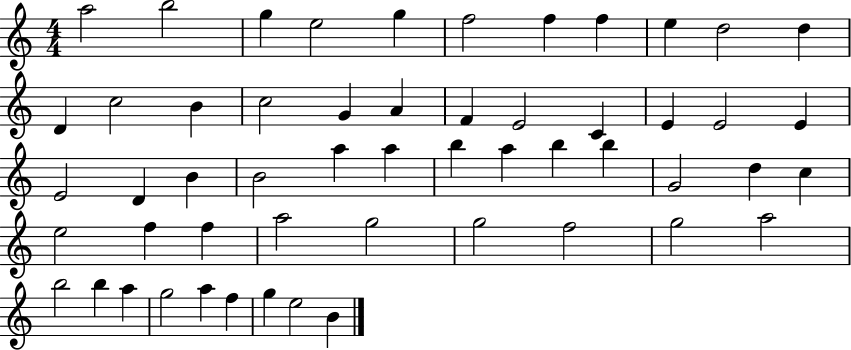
{
  \clef treble
  \numericTimeSignature
  \time 4/4
  \key c \major
  a''2 b''2 | g''4 e''2 g''4 | f''2 f''4 f''4 | e''4 d''2 d''4 | \break d'4 c''2 b'4 | c''2 g'4 a'4 | f'4 e'2 c'4 | e'4 e'2 e'4 | \break e'2 d'4 b'4 | b'2 a''4 a''4 | b''4 a''4 b''4 b''4 | g'2 d''4 c''4 | \break e''2 f''4 f''4 | a''2 g''2 | g''2 f''2 | g''2 a''2 | \break b''2 b''4 a''4 | g''2 a''4 f''4 | g''4 e''2 b'4 | \bar "|."
}